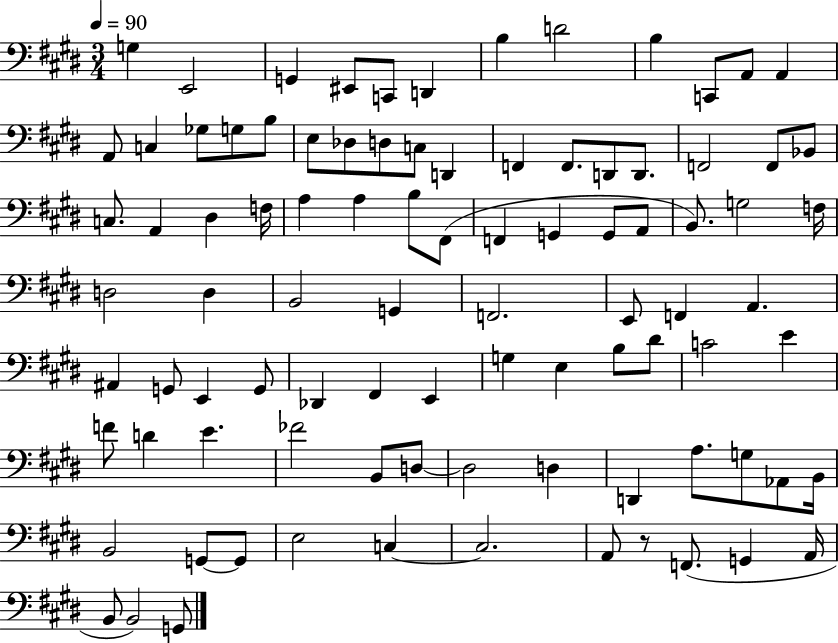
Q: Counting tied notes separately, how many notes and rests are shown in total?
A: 92